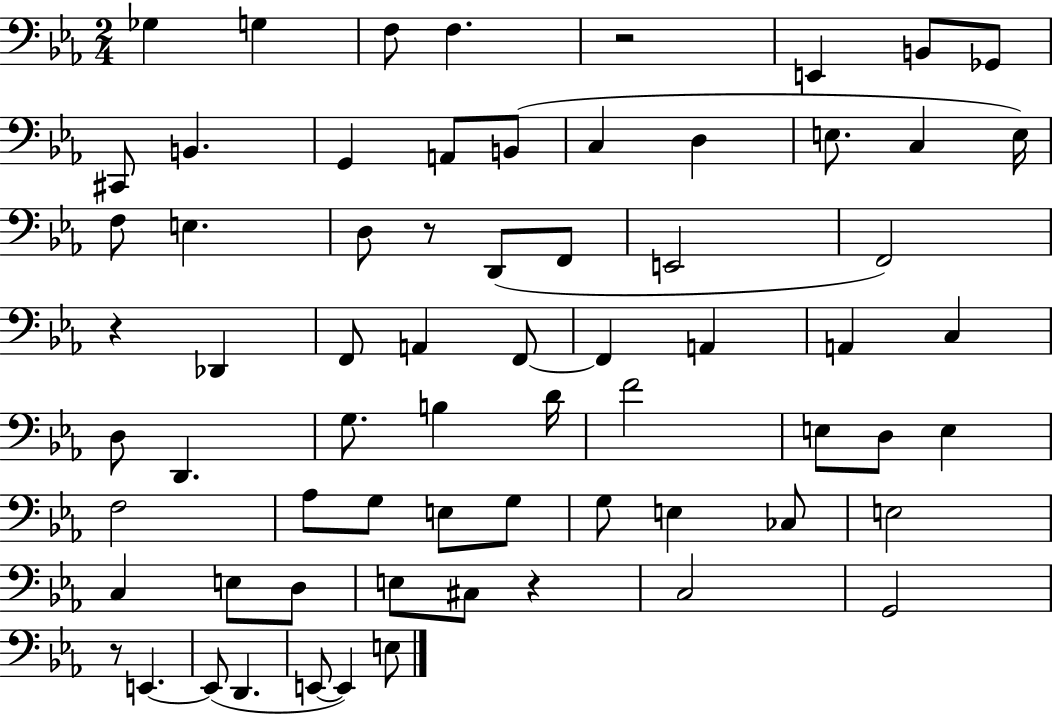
Gb3/q G3/q F3/e F3/q. R/h E2/q B2/e Gb2/e C#2/e B2/q. G2/q A2/e B2/e C3/q D3/q E3/e. C3/q E3/s F3/e E3/q. D3/e R/e D2/e F2/e E2/h F2/h R/q Db2/q F2/e A2/q F2/e F2/q A2/q A2/q C3/q D3/e D2/q. G3/e. B3/q D4/s F4/h E3/e D3/e E3/q F3/h Ab3/e G3/e E3/e G3/e G3/e E3/q Cb3/e E3/h C3/q E3/e D3/e E3/e C#3/e R/q C3/h G2/h R/e E2/q. E2/e D2/q. E2/e E2/q E3/e